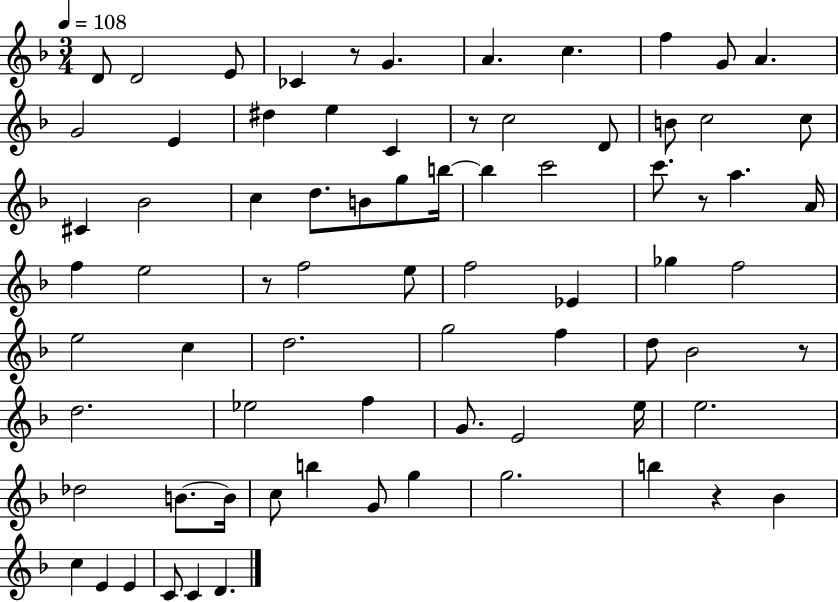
{
  \clef treble
  \numericTimeSignature
  \time 3/4
  \key f \major
  \tempo 4 = 108
  d'8 d'2 e'8 | ces'4 r8 g'4. | a'4. c''4. | f''4 g'8 a'4. | \break g'2 e'4 | dis''4 e''4 c'4 | r8 c''2 d'8 | b'8 c''2 c''8 | \break cis'4 bes'2 | c''4 d''8. b'8 g''8 b''16~ | b''4 c'''2 | c'''8. r8 a''4. a'16 | \break f''4 e''2 | r8 f''2 e''8 | f''2 ees'4 | ges''4 f''2 | \break e''2 c''4 | d''2. | g''2 f''4 | d''8 bes'2 r8 | \break d''2. | ees''2 f''4 | g'8. e'2 e''16 | e''2. | \break des''2 b'8.~ b'16 | c''8 b''4 g'8 g''4 | g''2. | b''4 r4 bes'4 | \break c''4 e'4 e'4 | c'8 c'4 d'4. | \bar "|."
}